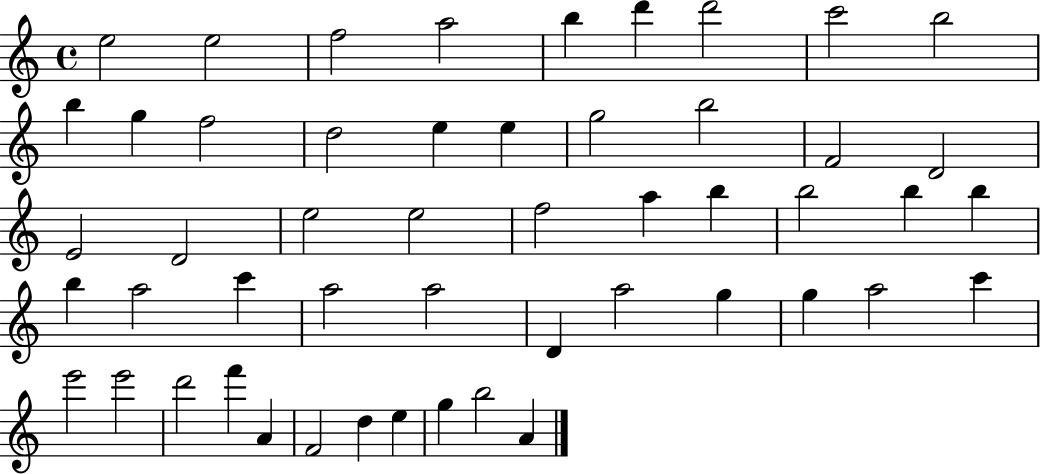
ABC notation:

X:1
T:
M:C
L:1/8
K:C
e4 e4 | f4 a4 | b2 d'2 d'4 | c'4 b4 |
b2 g2 f4 | d4 e2 e2 | g4 b4 | F4 D4 |
E4 D4 | e4 e4 | f4 a2 b2 | b4 b2 b2 |
b2 a4 c'2 | a4 a4 | D2 a4 g2 | g2 a4 c'2 |
e'4 e'4 | d'4 f'2 A2 | F4 d2 e2 | g2 b4 A2 |]